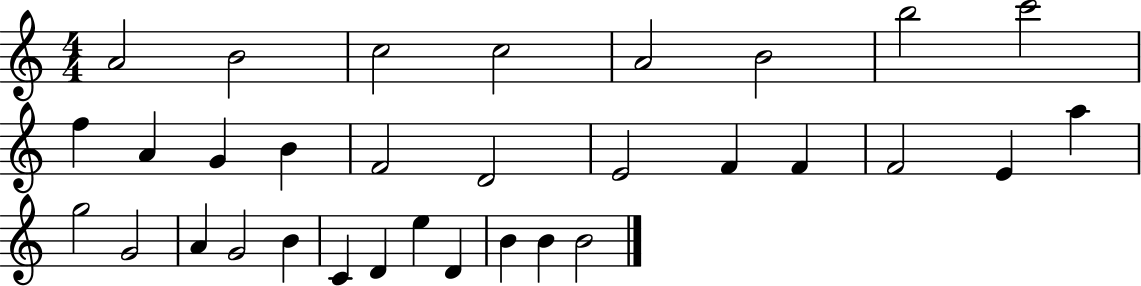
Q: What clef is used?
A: treble